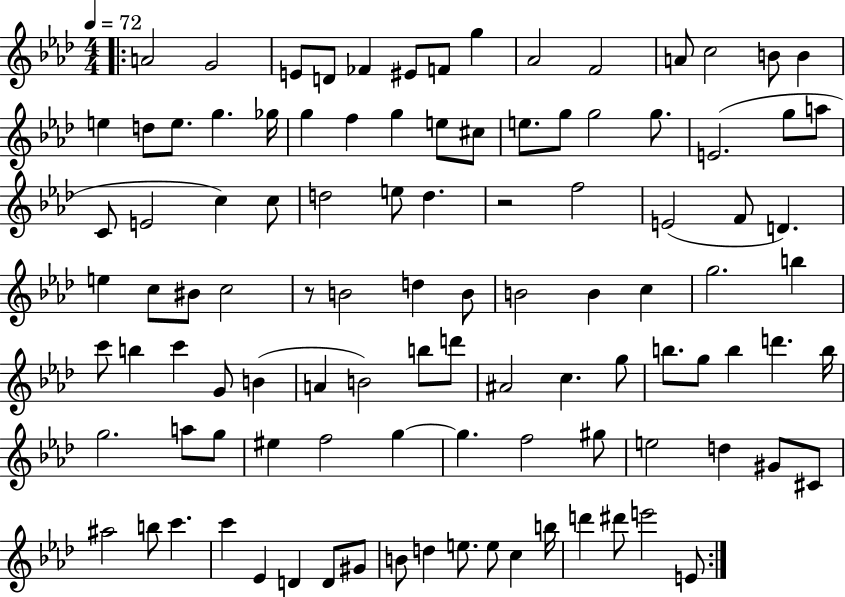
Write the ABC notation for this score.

X:1
T:
M:4/4
L:1/8
Q:1/4=72
K:Ab
|: =A4 G4 | =E =D _F2 ^E =F g2 | A4 F4 | =A c4 =B =B2 |
=e2 =d =e3/2 g3 _g/2 | g2 f2 g2 =e ^c | =e3/2 g g4 g3/2 | (=E6 g =a |
C =E4 c2) c | =d4 =e =d3 | z4 f4 | (=E4 F =D3) |
=e2 c ^B c4 | z =B4 =d2 =B | =B4 =B2 c2 | g6 =b2 |
c' =b2 c'2 G (=B2 | =A2 =B4) =b =d' | ^A4 c3 g | =b3/2 g =b2 =d'3 =b/2 |
g6 =a g | ^e2 f4 g2- | g3 f4 ^g | =e4 =d2 ^G ^C |
^a4 =b c'3 | c'2 E2 =D2 =D ^G | =B =d2 =e3/2 =e c2 =b/2 | =d'2 ^d' =e'4 =E :|